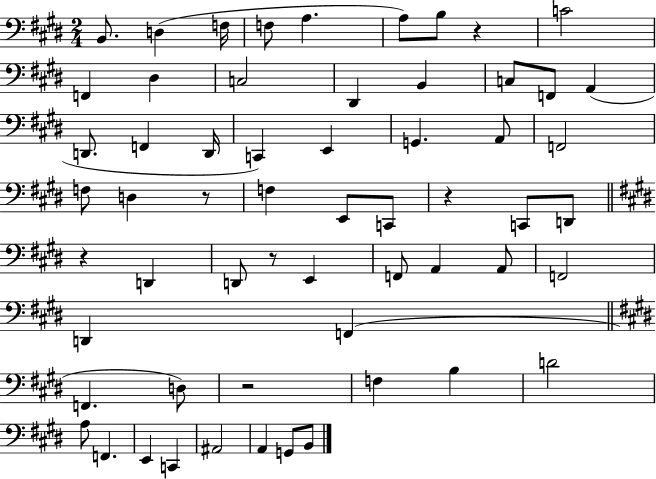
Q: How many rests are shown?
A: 6